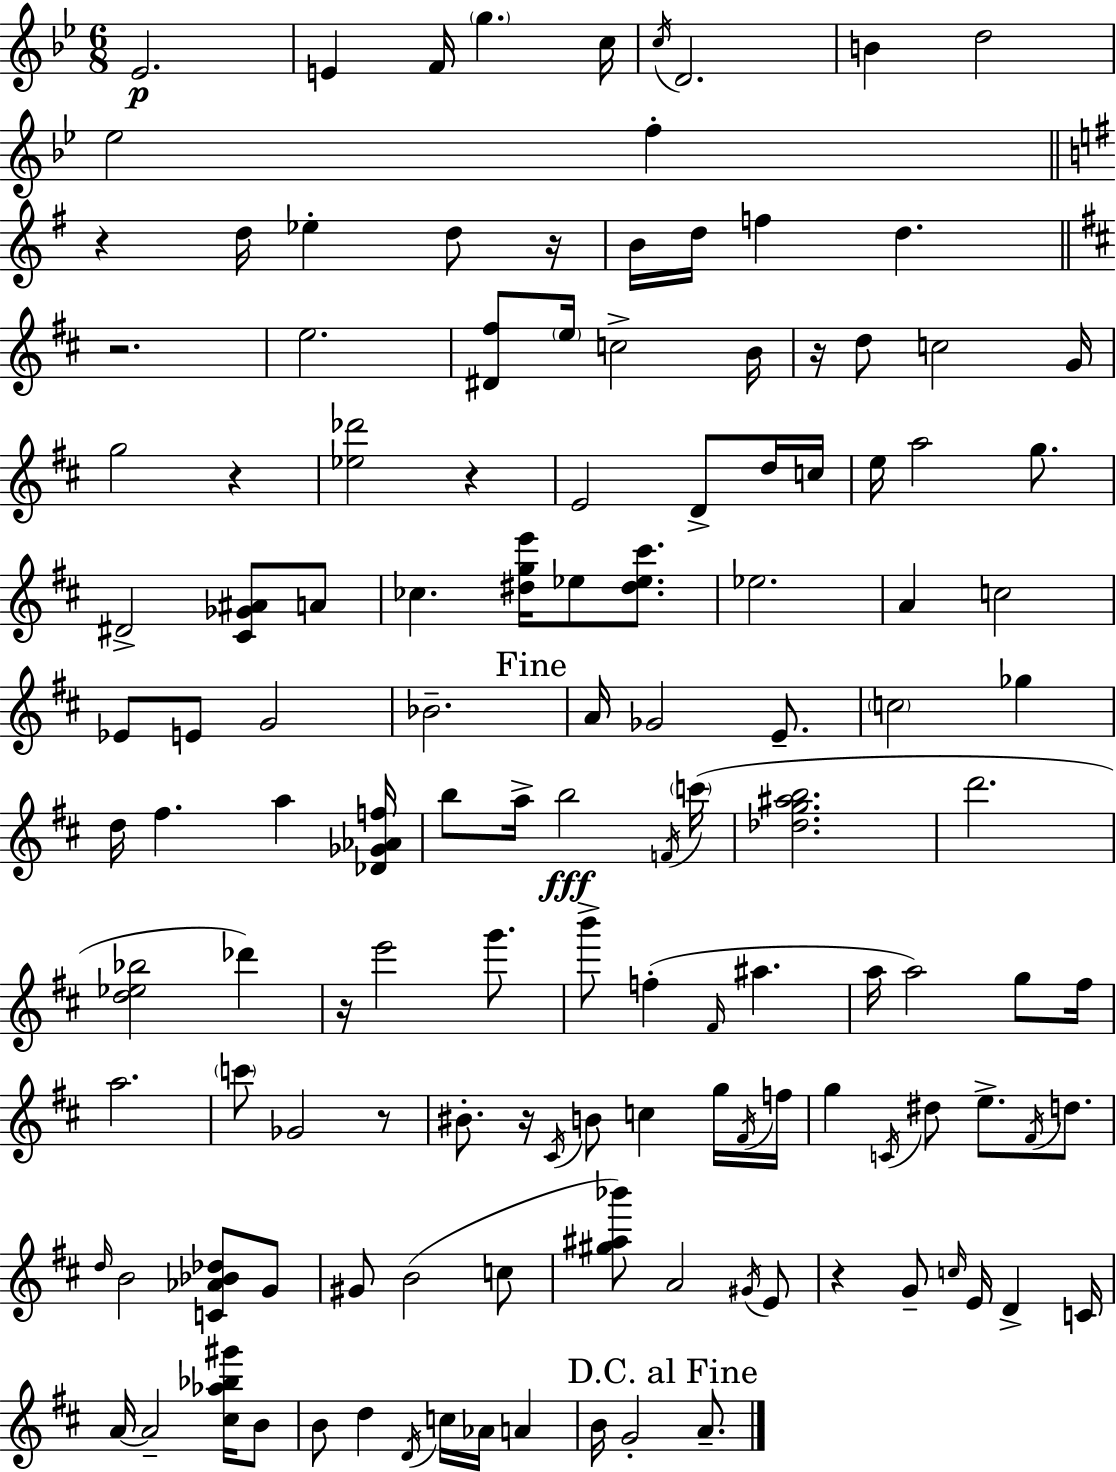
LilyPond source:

{
  \clef treble
  \numericTimeSignature
  \time 6/8
  \key g \minor
  ees'2.\p | e'4 f'16 \parenthesize g''4. c''16 | \acciaccatura { c''16 } d'2. | b'4 d''2 | \break ees''2 f''4-. | \bar "||" \break \key g \major r4 d''16 ees''4-. d''8 r16 | b'16 d''16 f''4 d''4. | \bar "||" \break \key d \major r2. | e''2. | <dis' fis''>8 \parenthesize e''16 c''2-> b'16 | r16 d''8 c''2 g'16 | \break g''2 r4 | <ees'' des'''>2 r4 | e'2 d'8-> d''16 c''16 | e''16 a''2 g''8. | \break dis'2-> <cis' ges' ais'>8 a'8 | ces''4. <dis'' g'' e'''>16 ees''8 <dis'' ees'' cis'''>8. | ees''2. | a'4 c''2 | \break ees'8 e'8 g'2 | bes'2.-- | \once \override Score.RehearsalMark.break-visibility = #begin-of-line-invisible \once \override Score.RehearsalMark.self-alignment-X = #RIGHT \mark "Fine" a'16 ges'2 e'8.-- | \parenthesize c''2 ges''4 | \break d''16 fis''4. a''4 <des' ges' aes' f''>16 | b''8 a''16-> b''2\fff \acciaccatura { f'16 }( \parenthesize c'''16 | <des'' g'' ais'' b''>2. | d'''2. | \break <d'' ees'' bes''>2 des'''4) | r16 e'''2 g'''8. | b'''8-> f''4-.( \grace { fis'16 } ais''4. | a''16 a''2) g''8 fis''16 | \break a''2. | \parenthesize c'''8 ges'2 r8 | bis'8.-. r16 \acciaccatura { cis'16 } b'8 c''4 g''16 \acciaccatura { fis'16 } f''16 | g''4 \acciaccatura { c'16 } dis''8 e''8.-> \acciaccatura { fis'16 } d''8. | \break \grace { d''16 } b'2 <c' aes' bes' des''>8 g'8 | gis'8 b'2( c''8 | <gis'' ais'' bes'''>8) a'2 \acciaccatura { gis'16 } e'8 | r4 g'8-- \grace { c''16 } e'16 d'4-> c'16 | \break a'16~ a'2-- <cis'' aes'' bes'' gis'''>16 b'8 | b'8 d''4 \acciaccatura { d'16 } c''16 aes'16 a'4 | b'16 g'2-. a'8.-- | \once \override Score.RehearsalMark.break-visibility = #begin-of-line-invisible \once \override Score.RehearsalMark.self-alignment-X = #RIGHT \mark "D.C. al Fine" \bar "|."
}